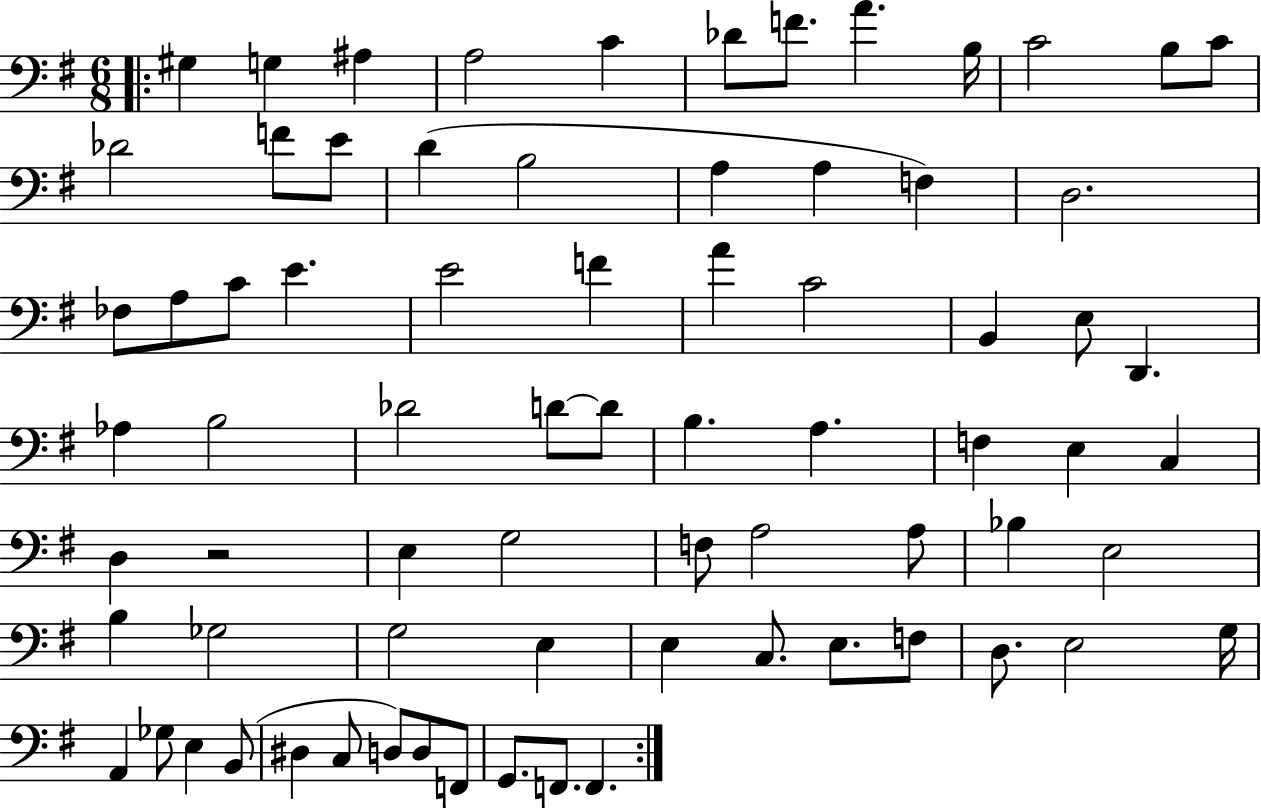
X:1
T:
M:6/8
L:1/8
K:G clef=bass
|: ^G,2 =G,2 ^A,2 | A,4 C2 | _D =F3/2 A3 B,/2 | C4 B, C |
_D4 =F E | (D2 B,4 | A,2 A,2 =F,2) | D,6 |
_F, A, C E3 | E4 =F2 | A2 C4 | B,,2 E, D,,3 |
_A,2 B,4 | _D4 =D- =D | B,3 A,3 | =F,2 E,2 C,2 |
D,2 z4 | E,2 G,4 | =F, A,4 A, | _B,2 E,4 |
B,2 _G,4 | G,4 E,2 | E,2 C,3/2 E,3/2 =F, | D,3/2 E,4 G,/2 |
A,,2 _G, E,2 (B,, | ^D,2 C, =D,) =D, =F,, | G,,3/2 =F,,3/2 =F,,3 :|